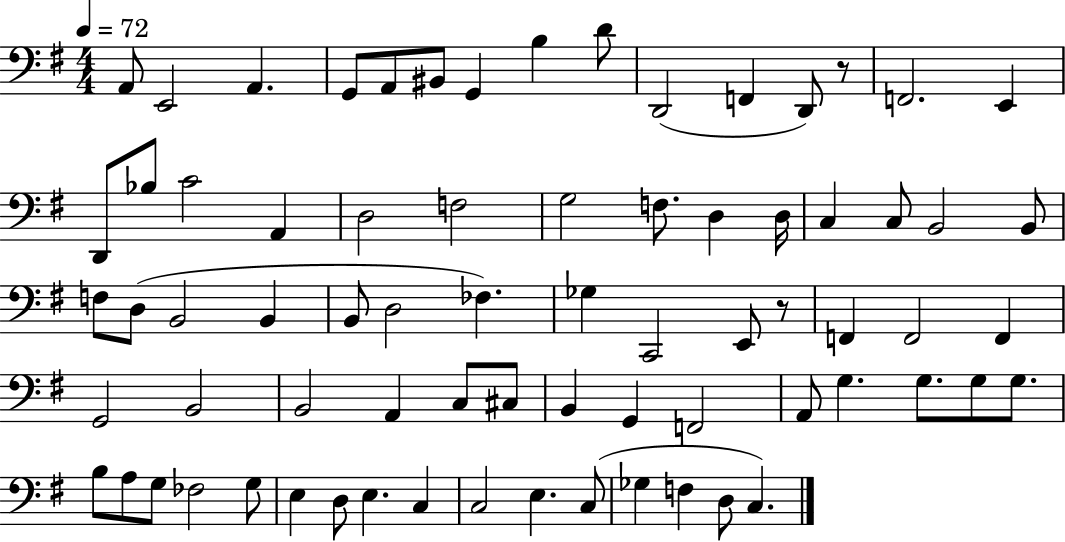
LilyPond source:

{
  \clef bass
  \numericTimeSignature
  \time 4/4
  \key g \major
  \tempo 4 = 72
  a,8 e,2 a,4. | g,8 a,8 bis,8 g,4 b4 d'8 | d,2( f,4 d,8) r8 | f,2. e,4 | \break d,8 bes8 c'2 a,4 | d2 f2 | g2 f8. d4 d16 | c4 c8 b,2 b,8 | \break f8 d8( b,2 b,4 | b,8 d2 fes4.) | ges4 c,2 e,8 r8 | f,4 f,2 f,4 | \break g,2 b,2 | b,2 a,4 c8 cis8 | b,4 g,4 f,2 | a,8 g4. g8. g8 g8. | \break b8 a8 g8 fes2 g8 | e4 d8 e4. c4 | c2 e4. c8( | ges4 f4 d8 c4.) | \break \bar "|."
}